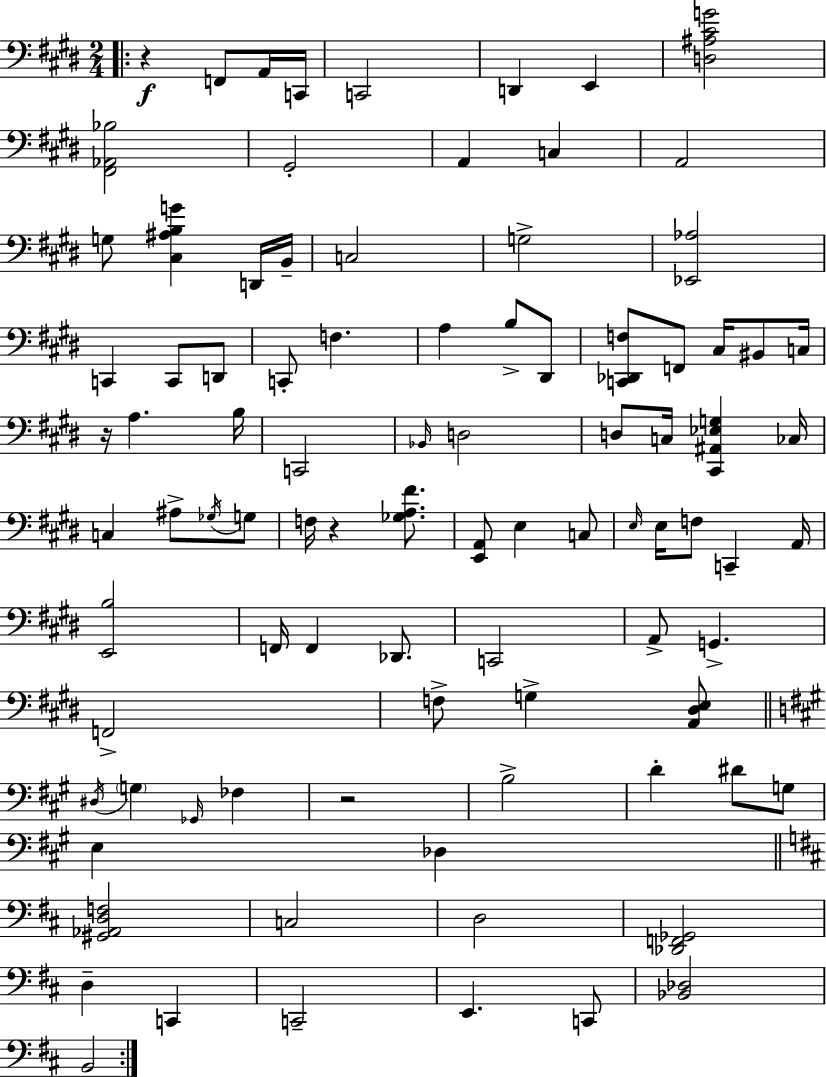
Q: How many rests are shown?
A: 4